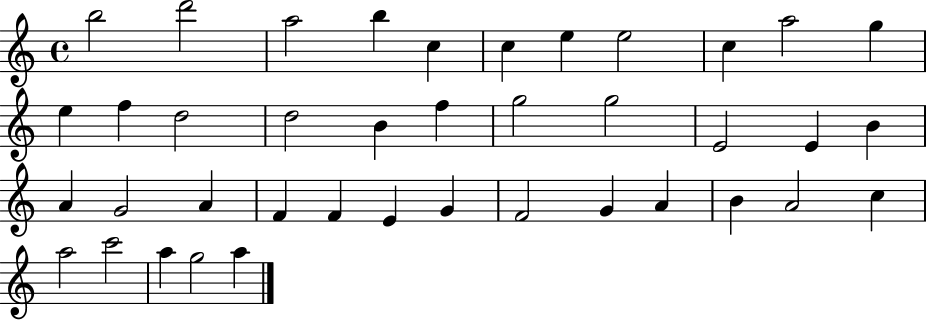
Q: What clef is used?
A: treble